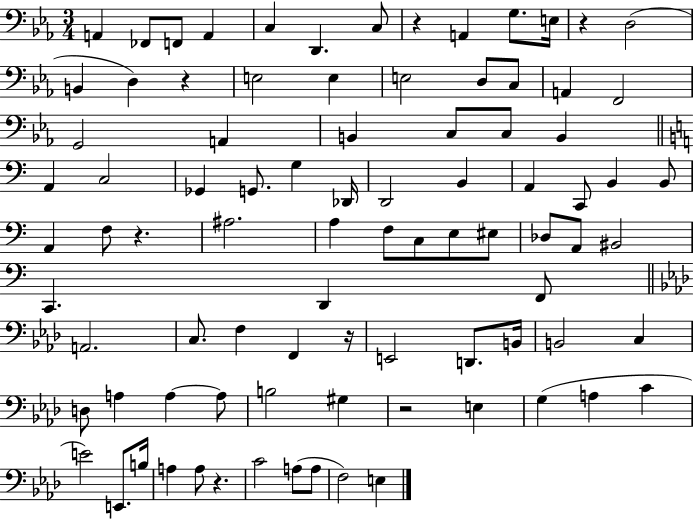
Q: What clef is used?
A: bass